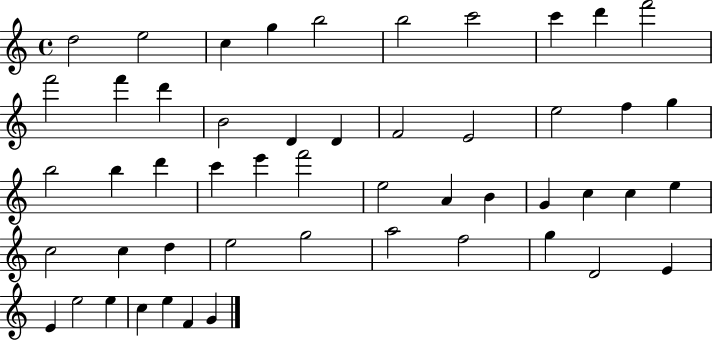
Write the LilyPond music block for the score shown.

{
  \clef treble
  \time 4/4
  \defaultTimeSignature
  \key c \major
  d''2 e''2 | c''4 g''4 b''2 | b''2 c'''2 | c'''4 d'''4 f'''2 | \break f'''2 f'''4 d'''4 | b'2 d'4 d'4 | f'2 e'2 | e''2 f''4 g''4 | \break b''2 b''4 d'''4 | c'''4 e'''4 f'''2 | e''2 a'4 b'4 | g'4 c''4 c''4 e''4 | \break c''2 c''4 d''4 | e''2 g''2 | a''2 f''2 | g''4 d'2 e'4 | \break e'4 e''2 e''4 | c''4 e''4 f'4 g'4 | \bar "|."
}